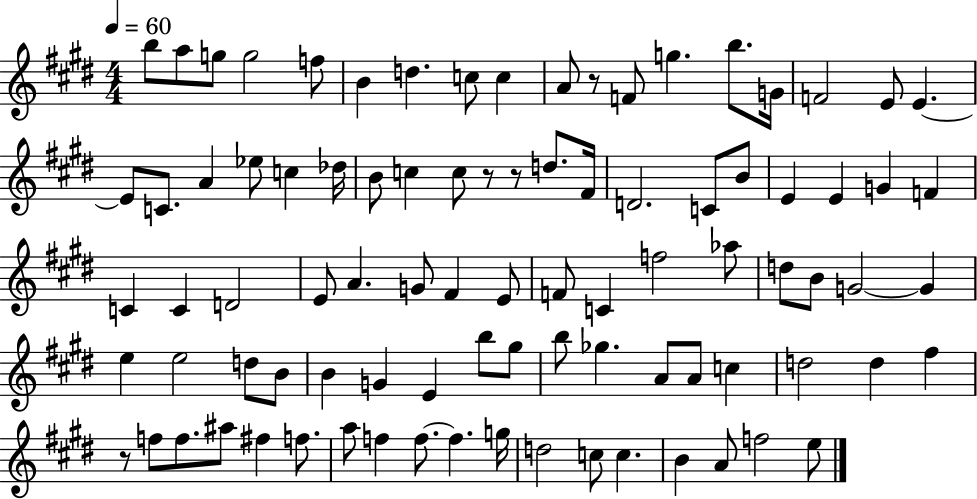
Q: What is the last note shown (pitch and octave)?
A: E5